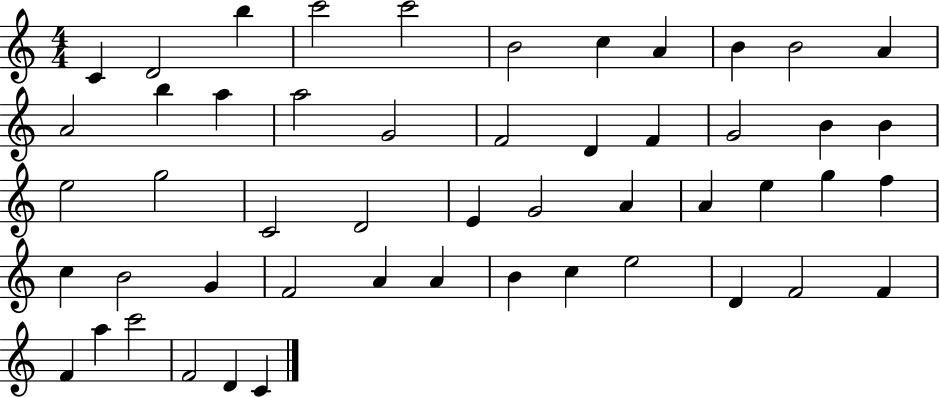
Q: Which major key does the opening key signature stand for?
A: C major